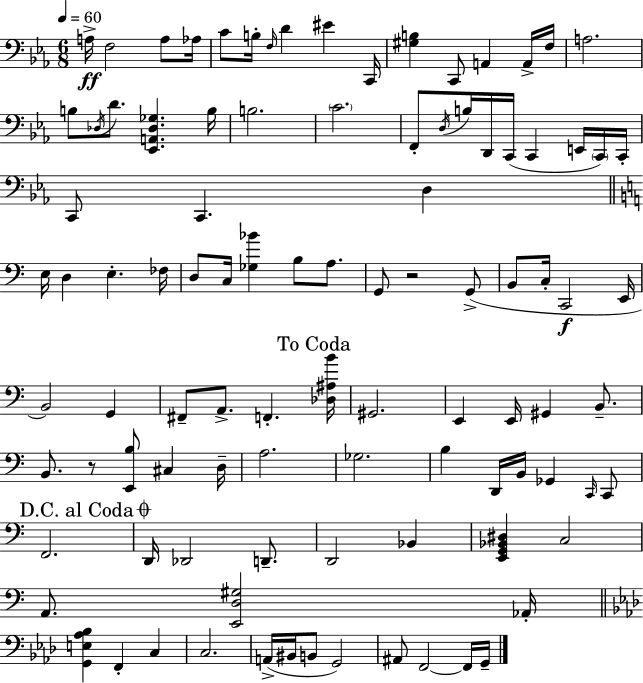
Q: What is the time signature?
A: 6/8